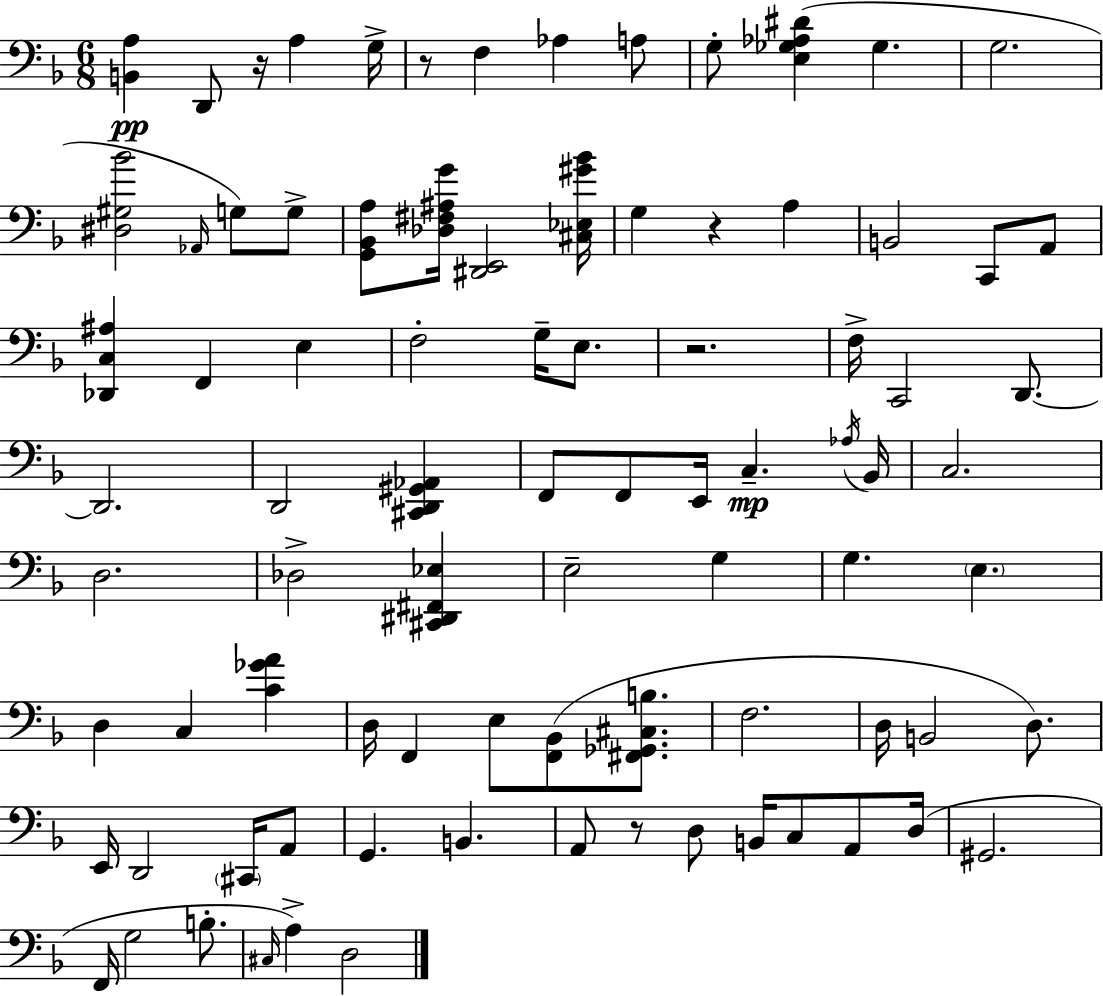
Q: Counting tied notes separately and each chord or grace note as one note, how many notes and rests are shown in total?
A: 86